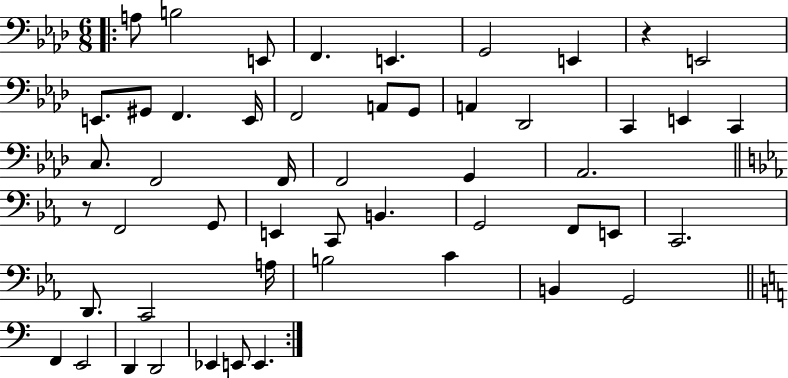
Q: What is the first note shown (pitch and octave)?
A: A3